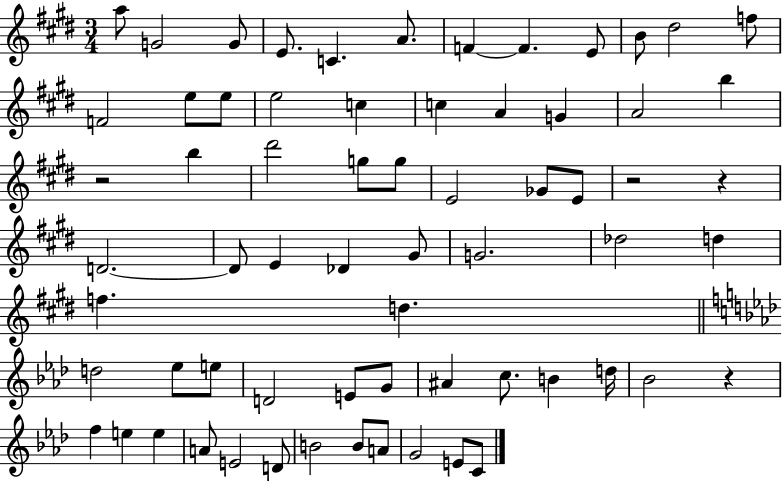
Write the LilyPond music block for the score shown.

{
  \clef treble
  \numericTimeSignature
  \time 3/4
  \key e \major
  a''8 g'2 g'8 | e'8. c'4. a'8. | f'4~ f'4. e'8 | b'8 dis''2 f''8 | \break f'2 e''8 e''8 | e''2 c''4 | c''4 a'4 g'4 | a'2 b''4 | \break r2 b''4 | dis'''2 g''8 g''8 | e'2 ges'8 e'8 | r2 r4 | \break d'2.~ | d'8 e'4 des'4 gis'8 | g'2. | des''2 d''4 | \break f''4. d''4. | \bar "||" \break \key aes \major d''2 ees''8 e''8 | d'2 e'8 g'8 | ais'4 c''8. b'4 d''16 | bes'2 r4 | \break f''4 e''4 e''4 | a'8 e'2 d'8 | b'2 b'8 a'8 | g'2 e'8 c'8 | \break \bar "|."
}